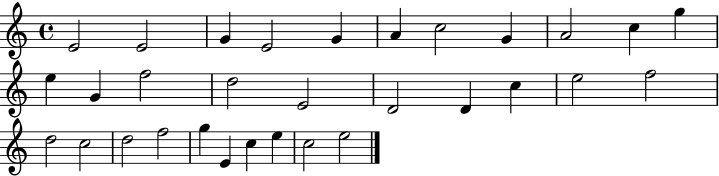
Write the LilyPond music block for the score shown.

{
  \clef treble
  \time 4/4
  \defaultTimeSignature
  \key c \major
  e'2 e'2 | g'4 e'2 g'4 | a'4 c''2 g'4 | a'2 c''4 g''4 | \break e''4 g'4 f''2 | d''2 e'2 | d'2 d'4 c''4 | e''2 f''2 | \break d''2 c''2 | d''2 f''2 | g''4 e'4 c''4 e''4 | c''2 e''2 | \break \bar "|."
}